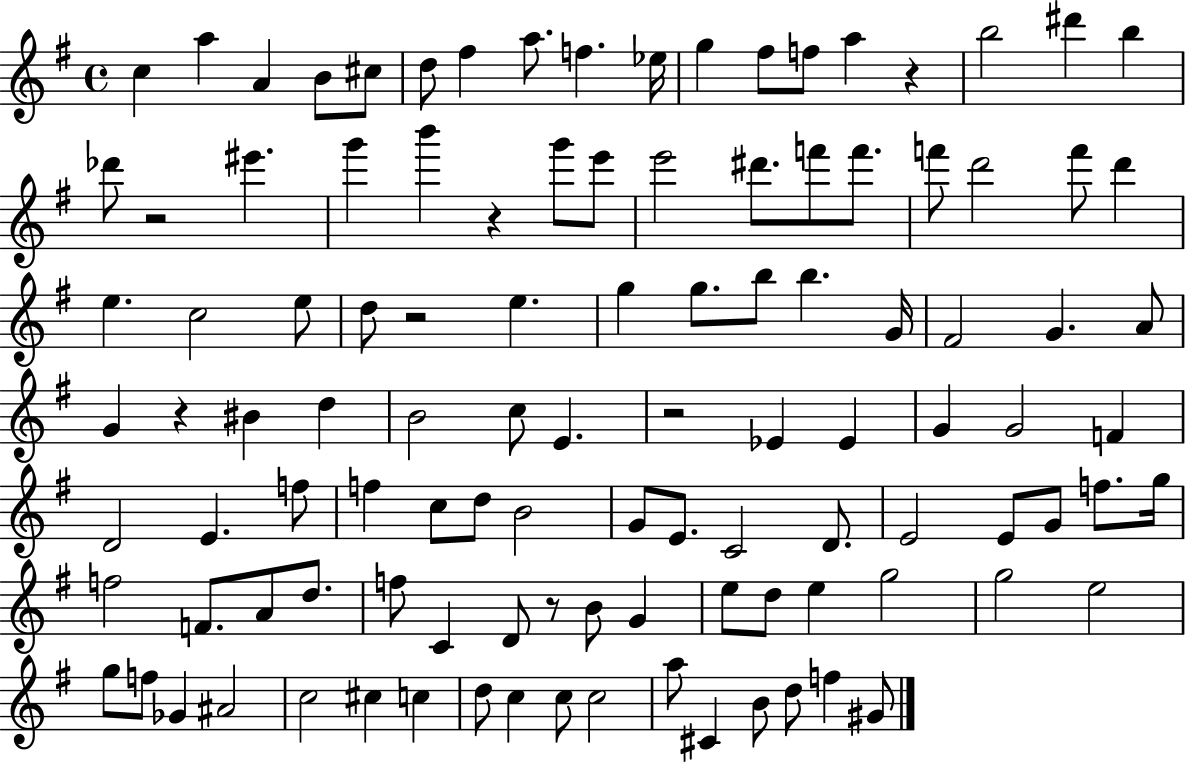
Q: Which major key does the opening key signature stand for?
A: G major